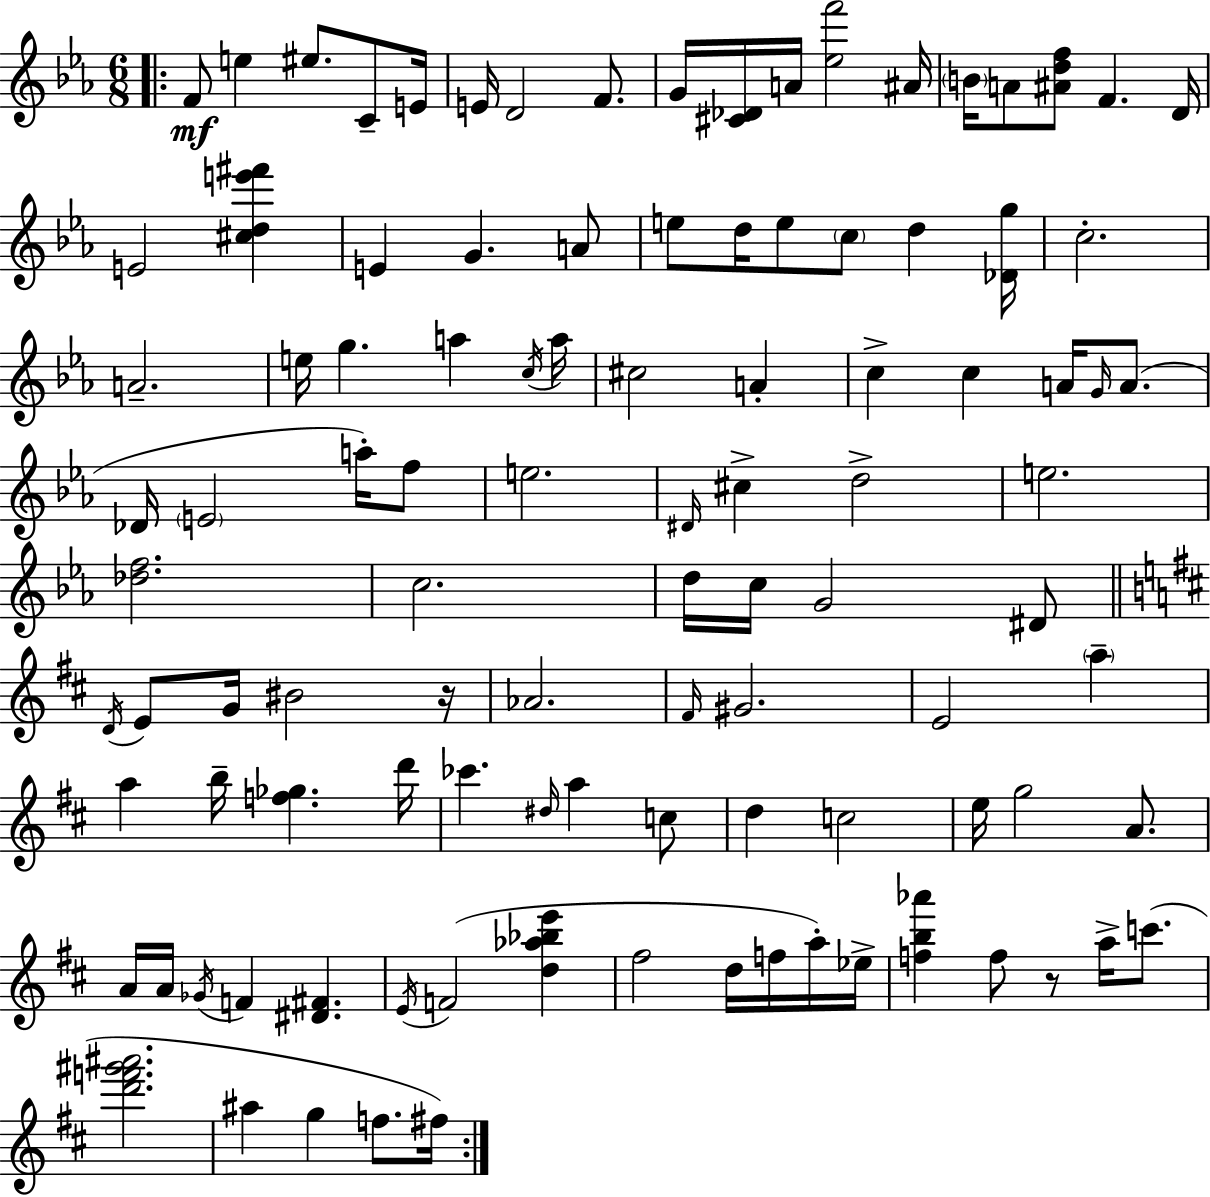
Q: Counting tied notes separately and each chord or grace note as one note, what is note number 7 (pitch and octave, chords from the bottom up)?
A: D4